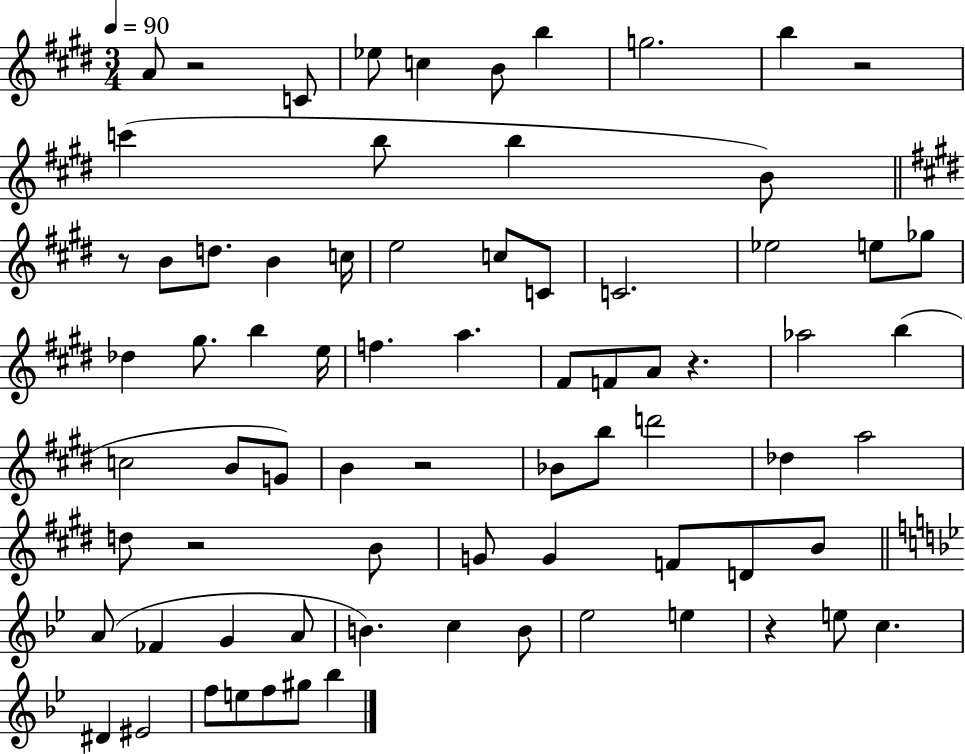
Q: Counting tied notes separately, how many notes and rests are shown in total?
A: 75